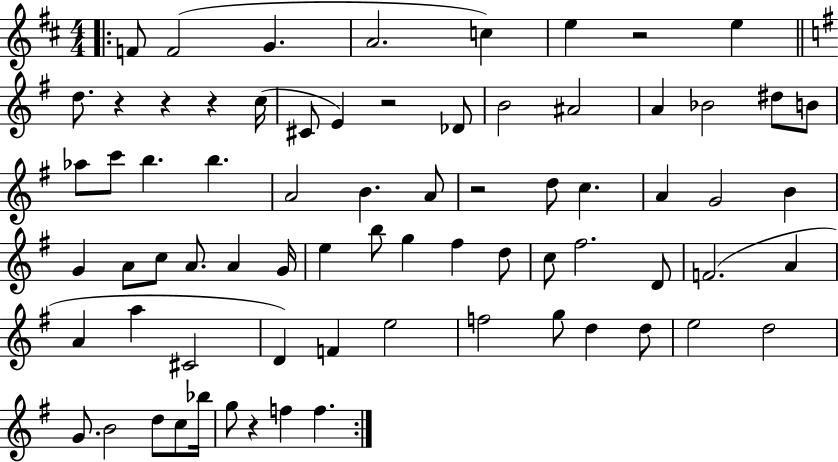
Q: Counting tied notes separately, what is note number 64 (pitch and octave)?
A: G5